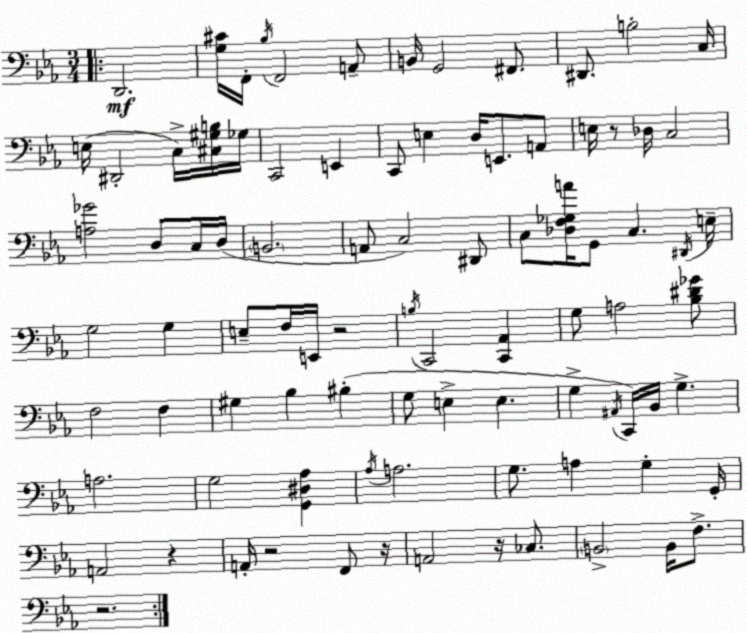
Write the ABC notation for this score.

X:1
T:
M:3/4
L:1/8
K:Cm clef=bass
|: !mf!D,,6 | [G,^C]/2 .F,,/2 {/B,/2} F,,4 !tenuto!=A,, | =B,,/2 G,,4 ^F,,3/2 | ^D,,3/2 .=B,4 C,/2 |
(=E,/2 .^D,,4 !accent!C,/2) [^C,^G,=B,]/2 _G,/2 | C,,4 =E,,2 | C,, =E,2 D,/2 =E,,3/2 =A,, | =E,/2 z _D,/2 C,4 |
[=A,_G]4 D, C,/2 (D,/2 | =B,,6 | =A,, C,4) ^D,, | C, [_D,F,_G,=A]/2 =G,, C,3 {/^D,,/2} !tenuto!=E,/2 |
G,4 G,2 | !tenuto!=E, F,/2 =E,,/2 z4 | {/=B,/2} C,,4 [C,,A,,]2 | G, =A,4 [B,^D_G] |
F,4 F,2 | ^G,2 B,2 (.^B,2 | G, !accent!=E,2 =E,3 | !accent!G,2 {/^A,,/2} C,,/2) B,,/2 !accent!G,3 |
=A,6 | G,4 [G,,^D,A,]2 | {/A,/2} =A,6 | G,3/2 =A,2 .G,2 .G,,/2 |
=A,,4 z2 | .=A,,/2 z4 F,, z/2 | =A,,4 z/2 _C,3/2 | !accent!=B,,4 =B,,/2 !accent!F,3/2 |
z6 :|